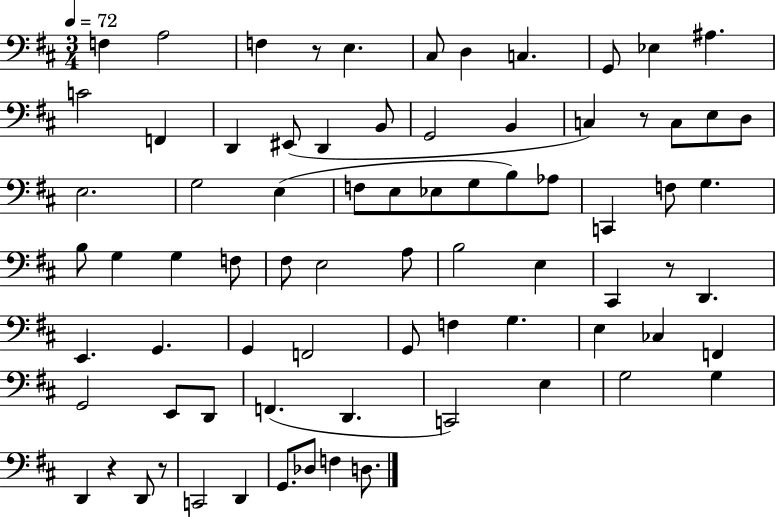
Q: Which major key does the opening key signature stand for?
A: D major